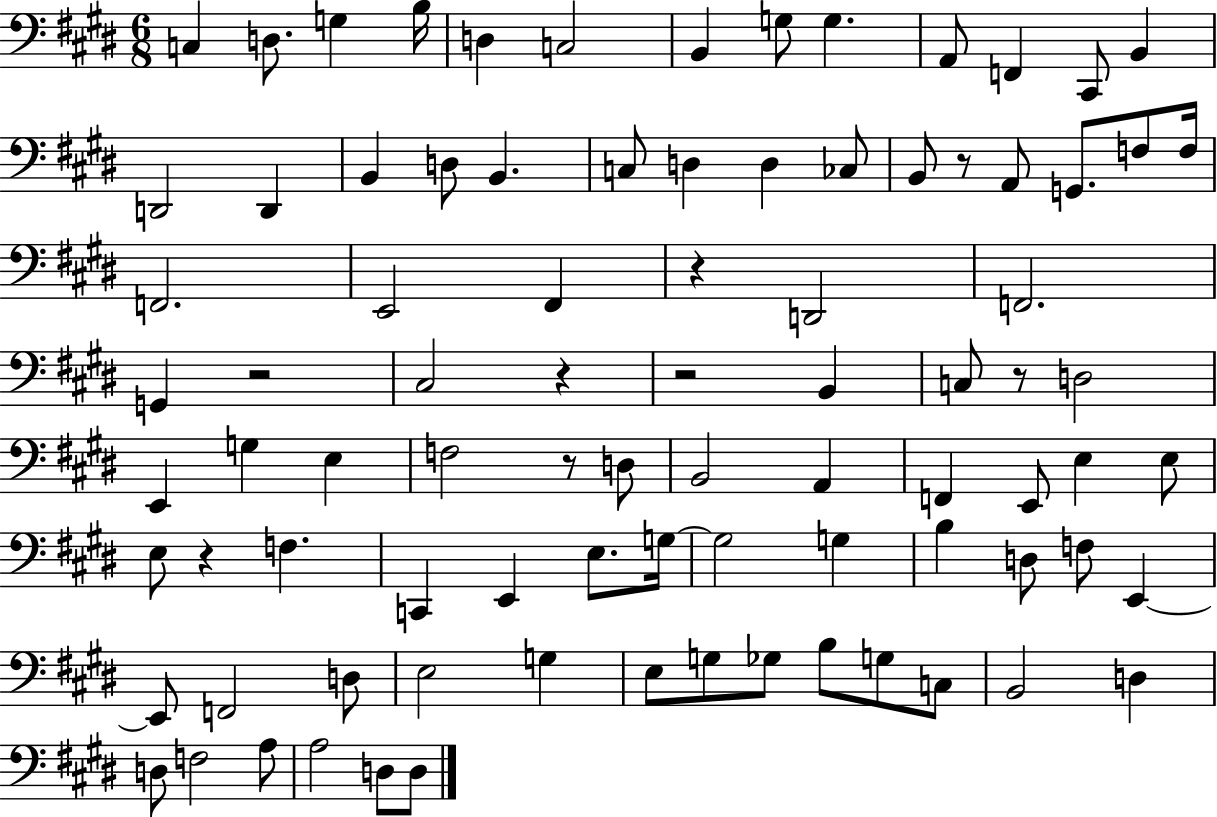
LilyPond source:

{
  \clef bass
  \numericTimeSignature
  \time 6/8
  \key e \major
  c4 d8. g4 b16 | d4 c2 | b,4 g8 g4. | a,8 f,4 cis,8 b,4 | \break d,2 d,4 | b,4 d8 b,4. | c8 d4 d4 ces8 | b,8 r8 a,8 g,8. f8 f16 | \break f,2. | e,2 fis,4 | r4 d,2 | f,2. | \break g,4 r2 | cis2 r4 | r2 b,4 | c8 r8 d2 | \break e,4 g4 e4 | f2 r8 d8 | b,2 a,4 | f,4 e,8 e4 e8 | \break e8 r4 f4. | c,4 e,4 e8. g16~ | g2 g4 | b4 d8 f8 e,4~ | \break e,8 f,2 d8 | e2 g4 | e8 g8 ges8 b8 g8 c8 | b,2 d4 | \break d8 f2 a8 | a2 d8 d8 | \bar "|."
}